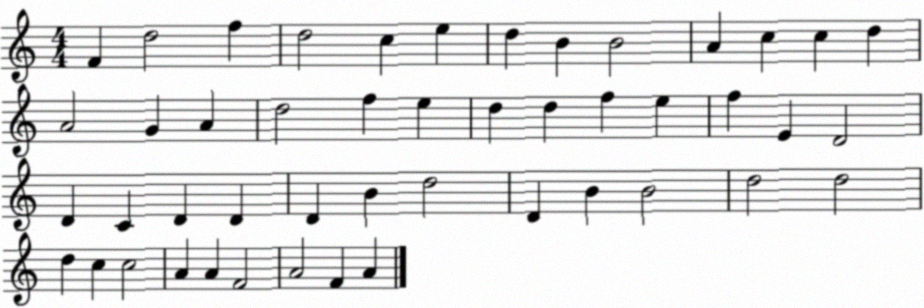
X:1
T:
M:4/4
L:1/8
K:C
F2 d4 f2 | d4 c2 e2 | d2 B2 B4 | A2 c2 c2 d2 |
A4 G2 A2 | d4 f2 e2 | d2 d2 f2 e2 | f2 E2 D4 |
D2 C2 D2 D2 | D2 B2 d4 | D2 B2 B4 | d4 d4 |
d2 c2 c4 | A2 A2 F4 | A4 F2 A2 |]